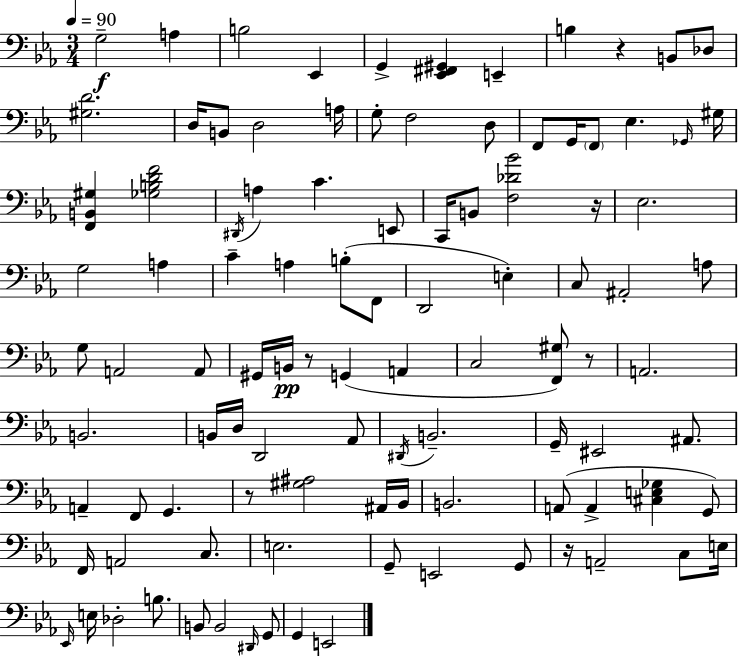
G3/h A3/q B3/h Eb2/q G2/q [Eb2,F#2,G#2]/q E2/q B3/q R/q B2/e Db3/e [G#3,D4]/h. D3/s B2/e D3/h A3/s G3/e F3/h D3/e F2/e G2/s F2/e Eb3/q. {Gb2/s} G#3/s [F2,B2,G#3]/q [Gb3,B3,D4,F4]/h {D#2/s} A3/q C4/q. E2/e C2/s B2/e [F3,Db4,Bb4]/h R/s Eb3/h. G3/h A3/q C4/q A3/q B3/e F2/e D2/h E3/q C3/e A#2/h A3/e G3/e A2/h A2/e G#2/s B2/s R/e G2/q A2/q C3/h [F2,G#3]/e R/e A2/h. B2/h. B2/s D3/s D2/h Ab2/e {D#2/s} B2/h. G2/s E#2/h A#2/e. A2/q F2/e G2/q. R/e [G#3,A#3]/h A#2/s Bb2/s B2/h. A2/e A2/q [C#3,E3,Gb3]/q G2/e F2/s A2/h C3/e. E3/h. G2/e E2/h G2/e R/s A2/h C3/e E3/s {Eb2/s} E3/s Db3/h B3/e. B2/e B2/h {D#2/s} G2/e G2/q E2/h